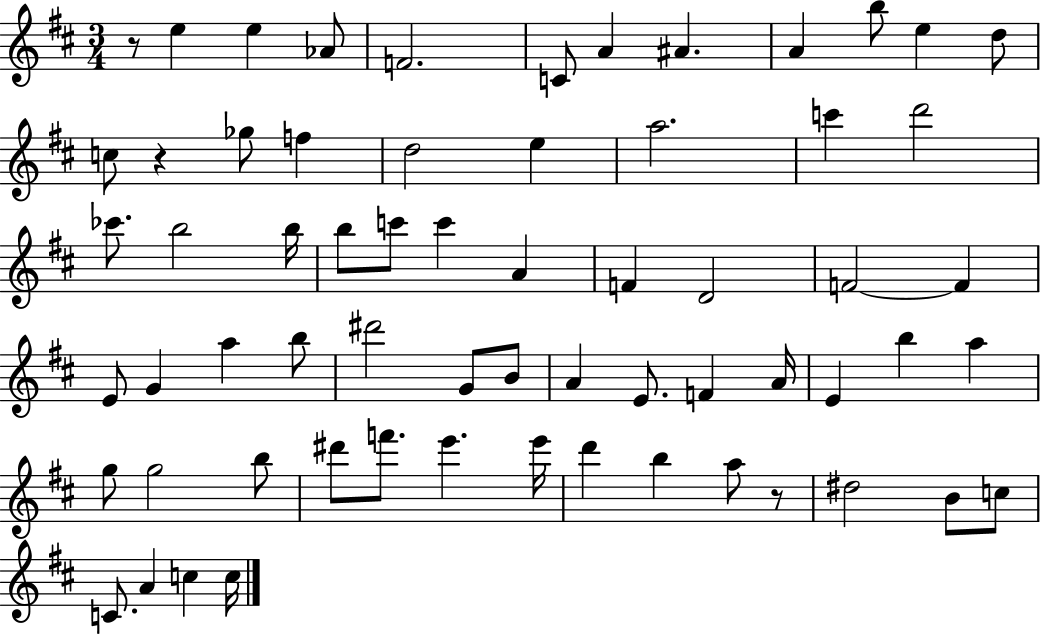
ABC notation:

X:1
T:
M:3/4
L:1/8
K:D
z e2 e2 _A | =F6 | =C A2 ^A3 | A2 b e2 d |
=c z2 _g =f2 | d4 e2 | a6 | =c'2 d'4 |
_c'3/2 b4 b/2 | b =c' =c'2 A2 | =F2 D4 | =F4- =F2 |
E G2 a2 b | ^d'4 G B | A2 E3/2 =F2 A/2 | E2 b2 a2 |
g g4 b | ^d' =f'3/2 e'3 e'/2 | d'2 b2 a z | ^d4 B =c |
=C3/2 A2 =c2 =c/2 |]